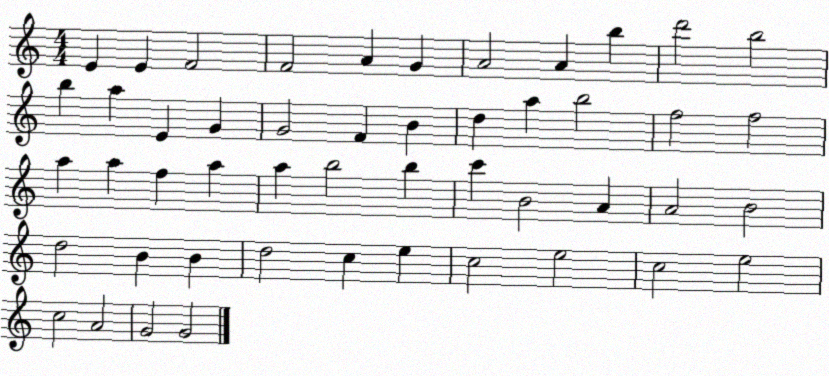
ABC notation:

X:1
T:
M:4/4
L:1/8
K:C
E2 E2 F4 | F4 A2 G2 | A4 A2 b2 | d'4 b4 |
b2 a2 E2 G2 | G4 F2 B2 | d2 a2 b4 | f4 f4 |
a2 a2 f2 a2 | a2 b4 b2 | c'2 B4 A2 | A4 B4 |
d4 B2 B2 | d4 c2 e2 | c4 e4 | c4 e4 |
c4 A4 | G4 G4 |]